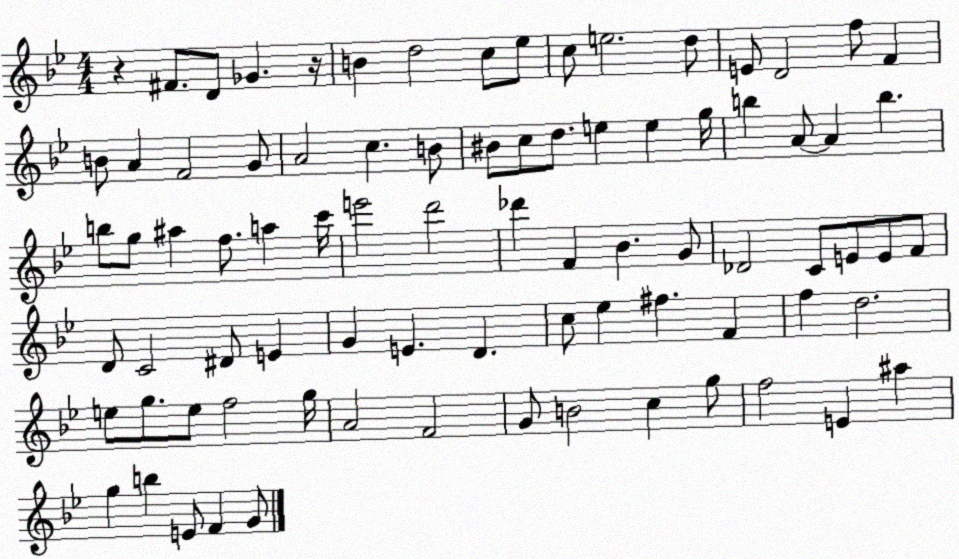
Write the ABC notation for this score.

X:1
T:
M:4/4
L:1/8
K:Bb
z2 ^F3/2 D _G3 z/2 | =B2 d4 c e | c =e6 d | =E D4 f F2 |
=B A2 F4 G | A4 c3 =B | ^B c d3/2 =e2 =e2 g/2 | =b2 A- A2 =b3 |
=b g ^a2 f3/2 =a2 c'/2 | =e'4 d'4 | _d'2 F2 B3 G | _D4 C =E =E F |
D C4 ^D =E2 | G2 =E3 D3 | c e2 ^f3 =F2 | f2 d6 |
=e g3/2 =e f4 g/2 | A4 F4 | G =B4 c2 g | f4 =E2 ^a2 |
g2 =b2 =E F2 G |]